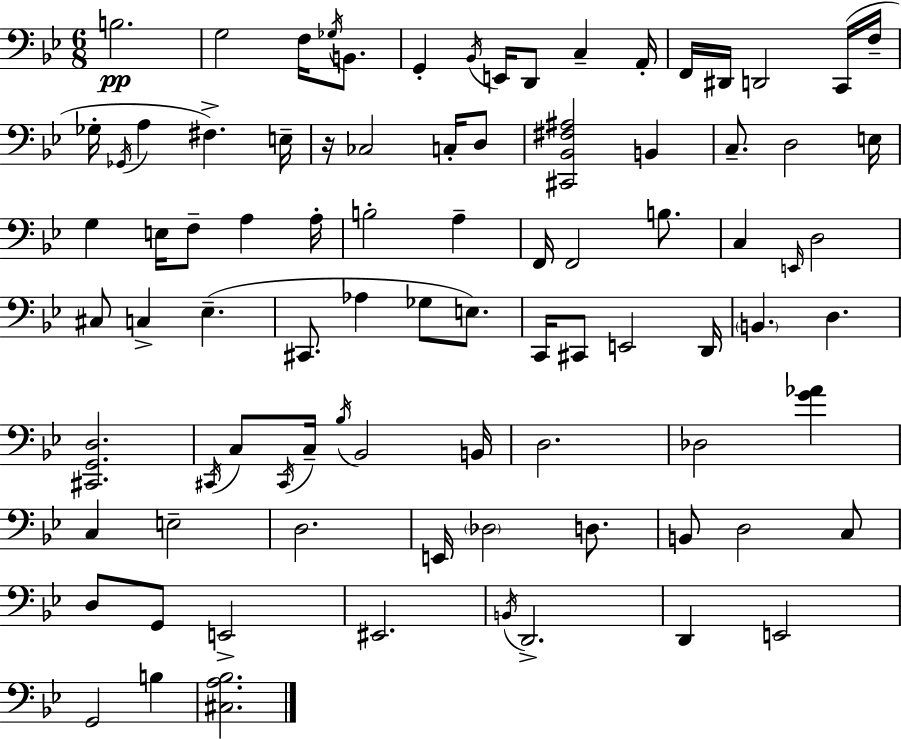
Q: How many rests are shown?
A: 1